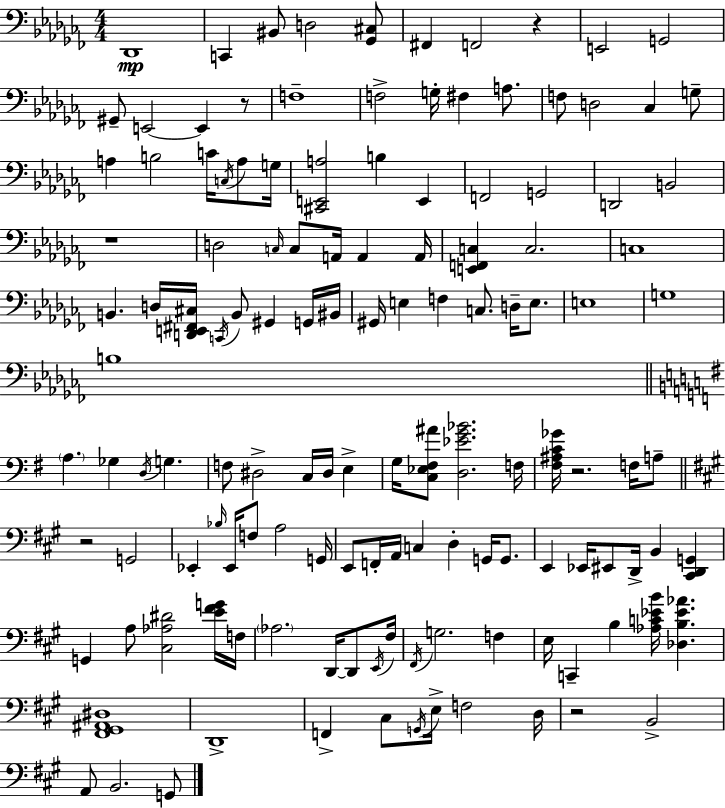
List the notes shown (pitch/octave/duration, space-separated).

Db2/w C2/q B#2/e D3/h [Gb2,C#3]/e F#2/q F2/h R/q E2/h G2/h G#2/e E2/h E2/q R/e F3/w F3/h G3/s F#3/q A3/e. F3/e D3/h Cb3/q G3/e A3/q B3/h C4/s {C3/s} A3/e G3/s [C#2,E2,A3]/h B3/q E2/q F2/h G2/h D2/h B2/h R/w D3/h {C3/s} C3/e A2/s A2/q A2/s [E2,F2,C3]/q C3/h. C3/w B2/q. D3/s [D2,E2,F#2,C#3]/s {C2/s} B2/e G#2/q G2/s B#2/s G#2/s E3/q F3/q C3/e. D3/s E3/e. E3/w G3/w B3/w A3/q. Gb3/q {D3/s} G3/q. F3/e D#3/h C3/s D#3/s E3/q G3/s [C3,Eb3,F#3,A#4]/e [D3,Eb4,G4,Bb4]/h. F3/s [F#3,A#3,C4,Gb4]/s R/h. F3/s A3/e R/h G2/h Eb2/q {Bb3/s} Eb2/s F3/e A3/h G2/s E2/e F2/s A2/s C3/q D3/q G2/s G2/e. E2/q Eb2/s E#2/e D2/s B2/q [C#2,D2,G2]/q G2/q A3/e [C#3,Ab3,D#4]/h [E4,F#4,G4]/s F3/s Ab3/h. D2/s D2/e {E2/s} F#3/s {F#2/s} G3/h. F3/q E3/s C2/q B3/q [Ab3,C4,Eb4,B4]/s [Db3,B3,Eb4,Ab4]/q. [F#2,G#2,A#2,D#3]/w D2/w F2/q C#3/e {G2/s} E3/s F3/h D3/s R/h B2/h A2/e B2/h. G2/e